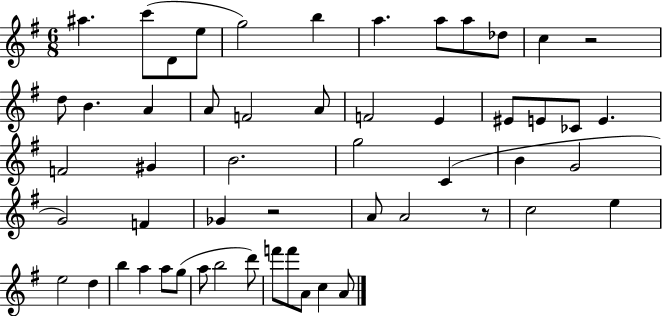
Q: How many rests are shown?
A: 3